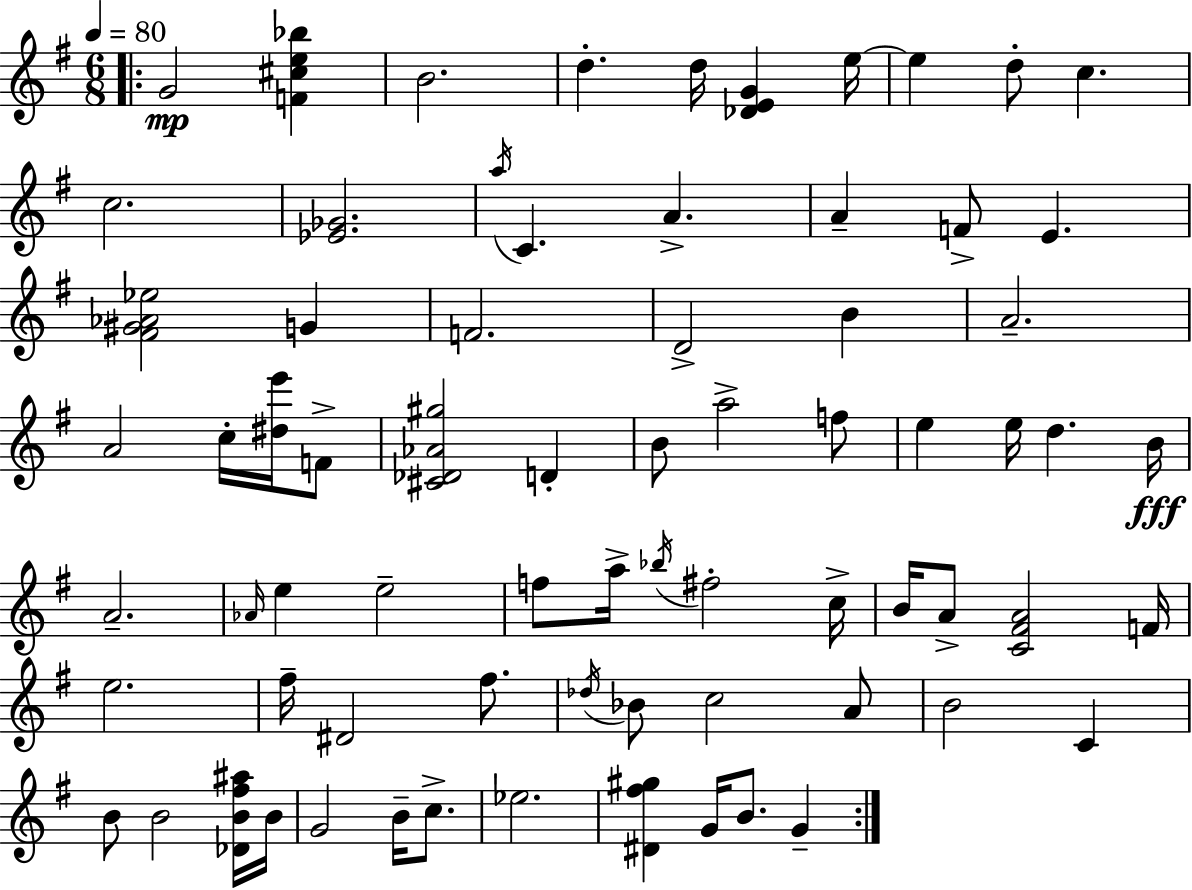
{
  \clef treble
  \numericTimeSignature
  \time 6/8
  \key g \major
  \tempo 4 = 80
  \repeat volta 2 { \bar ".|:" g'2\mp <f' cis'' e'' bes''>4 | b'2. | d''4.-. d''16 <des' e' g'>4 e''16~ | e''4 d''8-. c''4. | \break c''2. | <ees' ges'>2. | \acciaccatura { a''16 } c'4. a'4.-> | a'4-- f'8-> e'4. | \break <fis' gis' aes' ees''>2 g'4 | f'2. | d'2-> b'4 | a'2.-- | \break a'2 c''16-. <dis'' e'''>16 f'8-> | <cis' des' aes' gis''>2 d'4-. | b'8 a''2-> f''8 | e''4 e''16 d''4. b'16\fff | \break a'2.-- | \grace { aes'16 } e''4 e''2-- | f''8 a''16-> \acciaccatura { bes''16 } fis''2-. c''16-> | b'16 a'8-> <c' fis' a'>2 f'16 | \break e''2. | fis''16-- dis'2 fis''8. | \acciaccatura { des''16 } bes'8 c''2 a'8 | b'2 c'4 | \break b'8 b'2 <des' b' fis'' ais''>16 b'16 | g'2 b'16-- c''8.-> | ees''2. | <dis' fis'' gis''>4 g'16 b'8. g'4-- | \break }
}